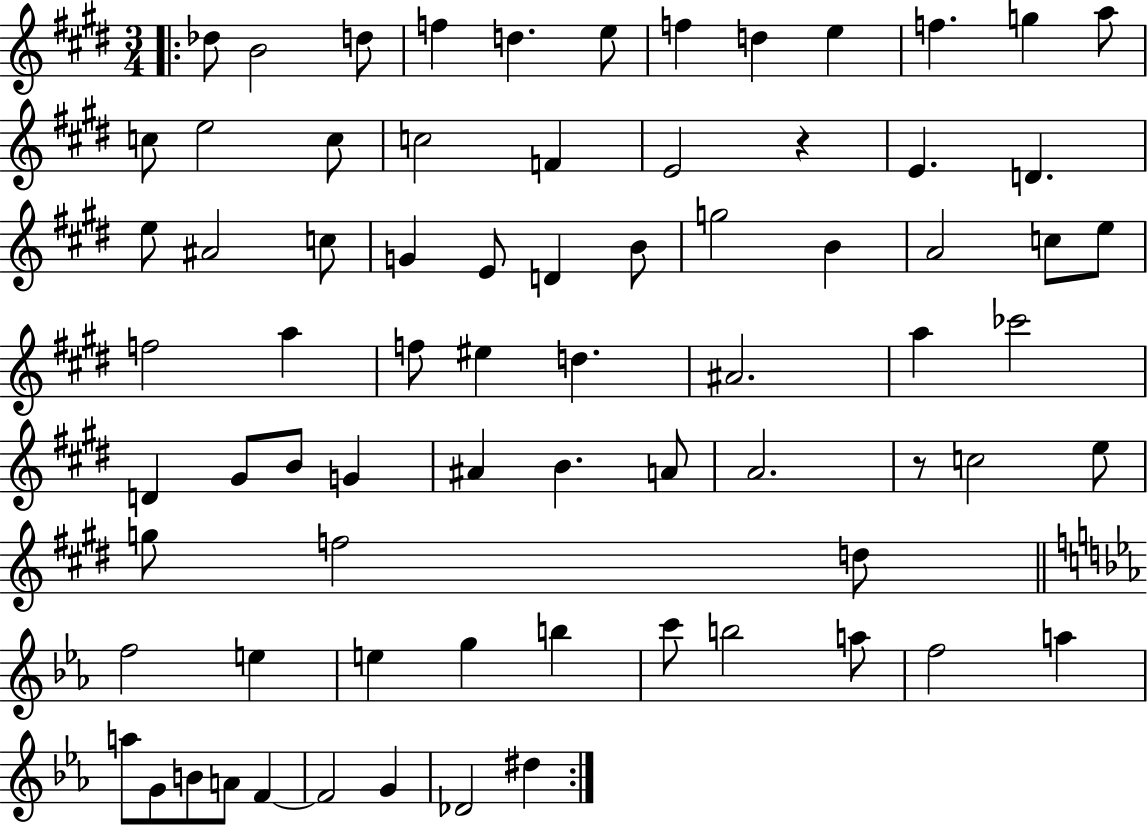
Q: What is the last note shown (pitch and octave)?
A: D#5